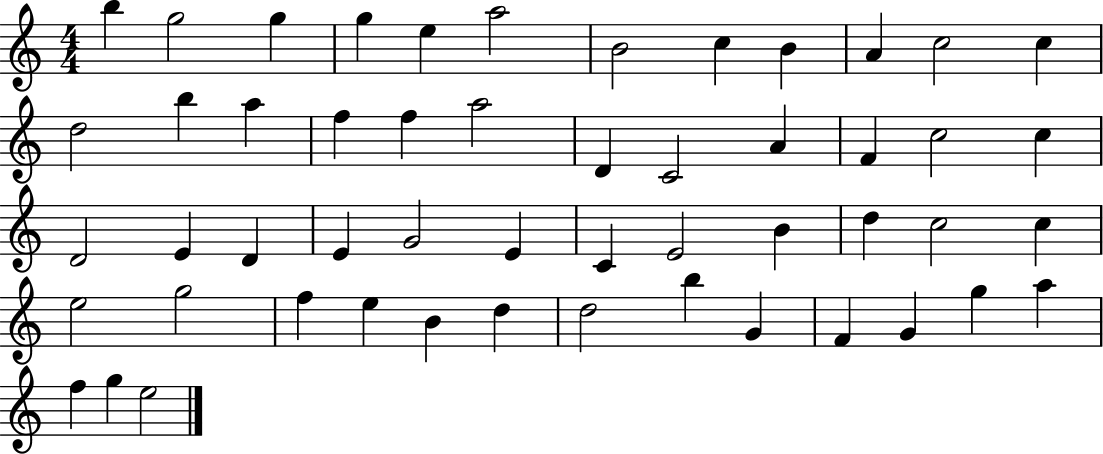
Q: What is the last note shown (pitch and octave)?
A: E5